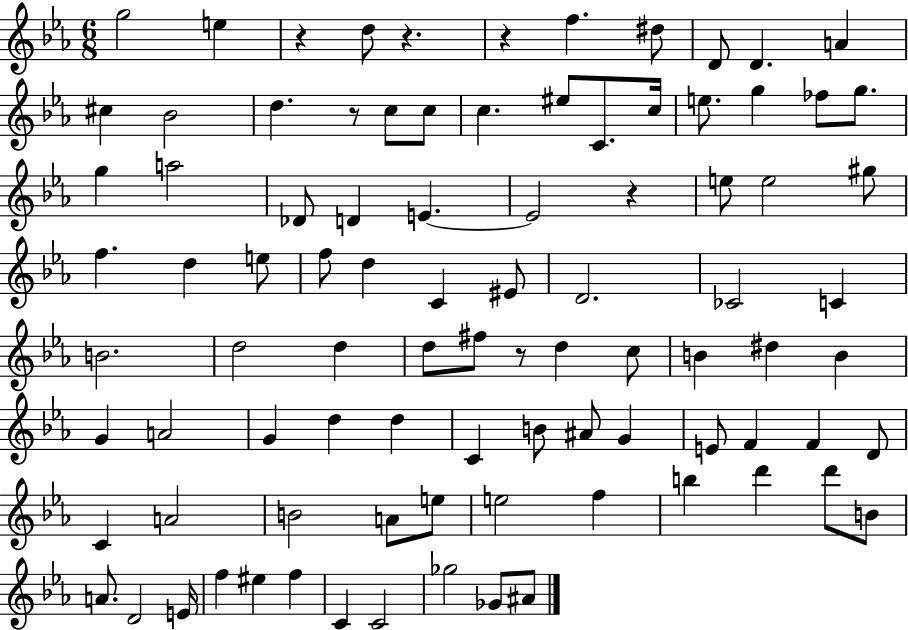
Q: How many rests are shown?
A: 6